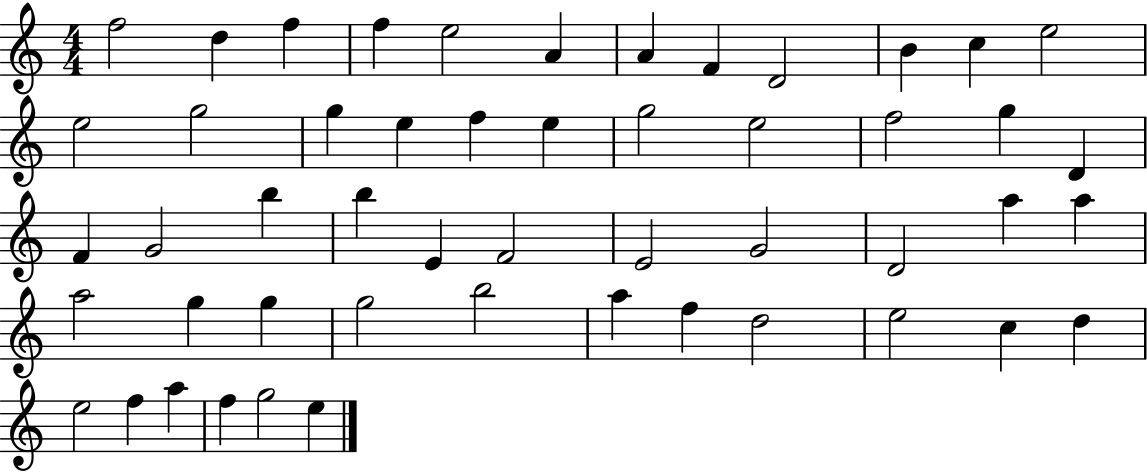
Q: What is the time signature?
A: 4/4